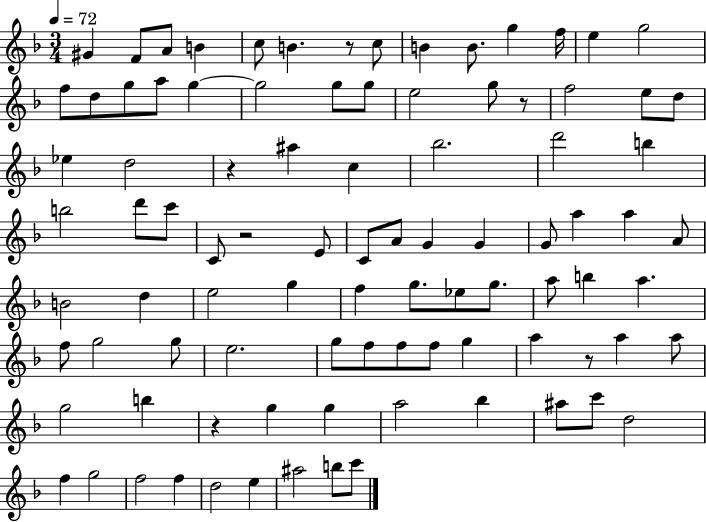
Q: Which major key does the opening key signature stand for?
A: F major